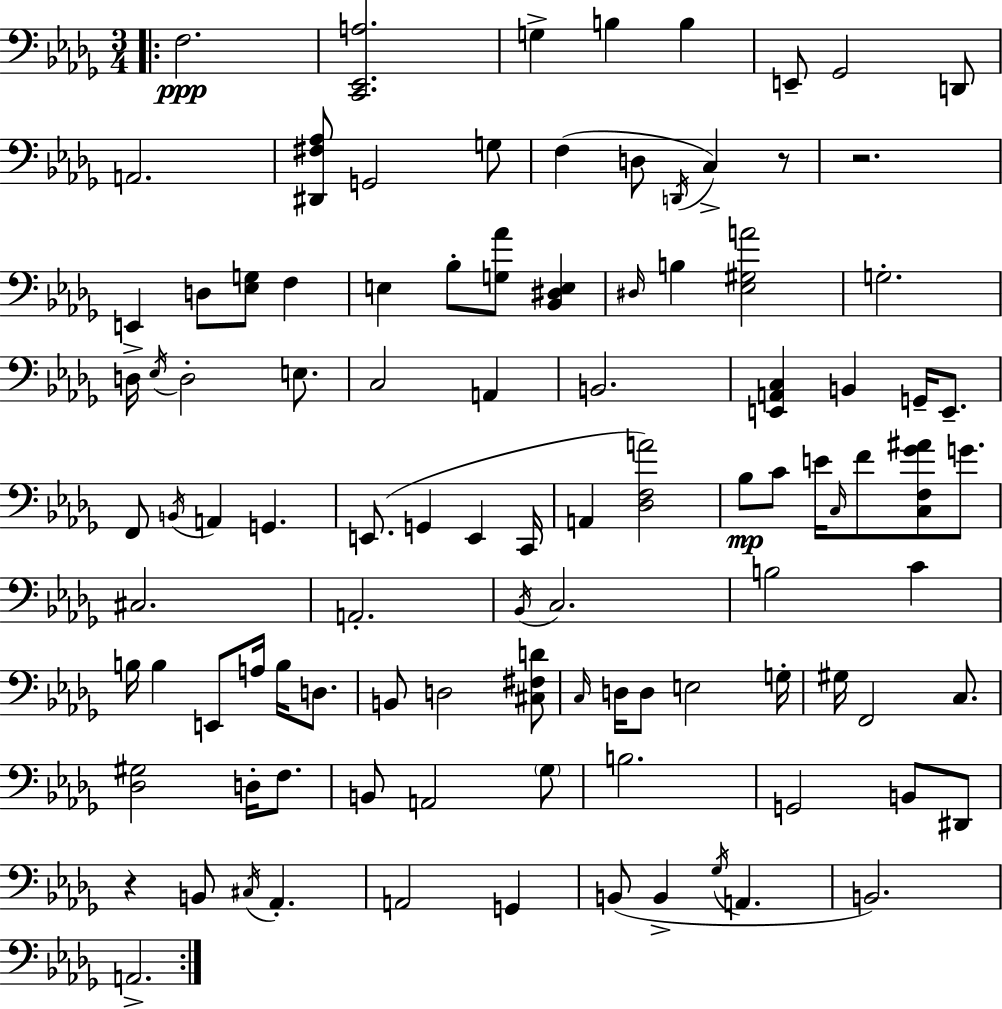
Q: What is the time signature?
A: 3/4